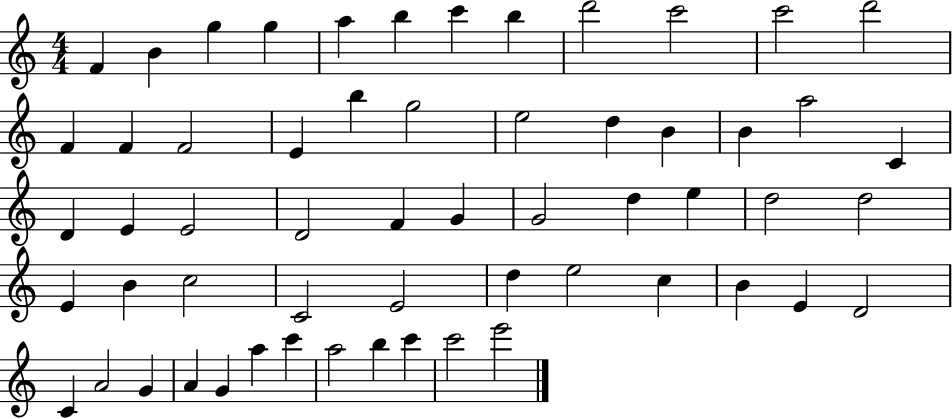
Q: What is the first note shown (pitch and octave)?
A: F4